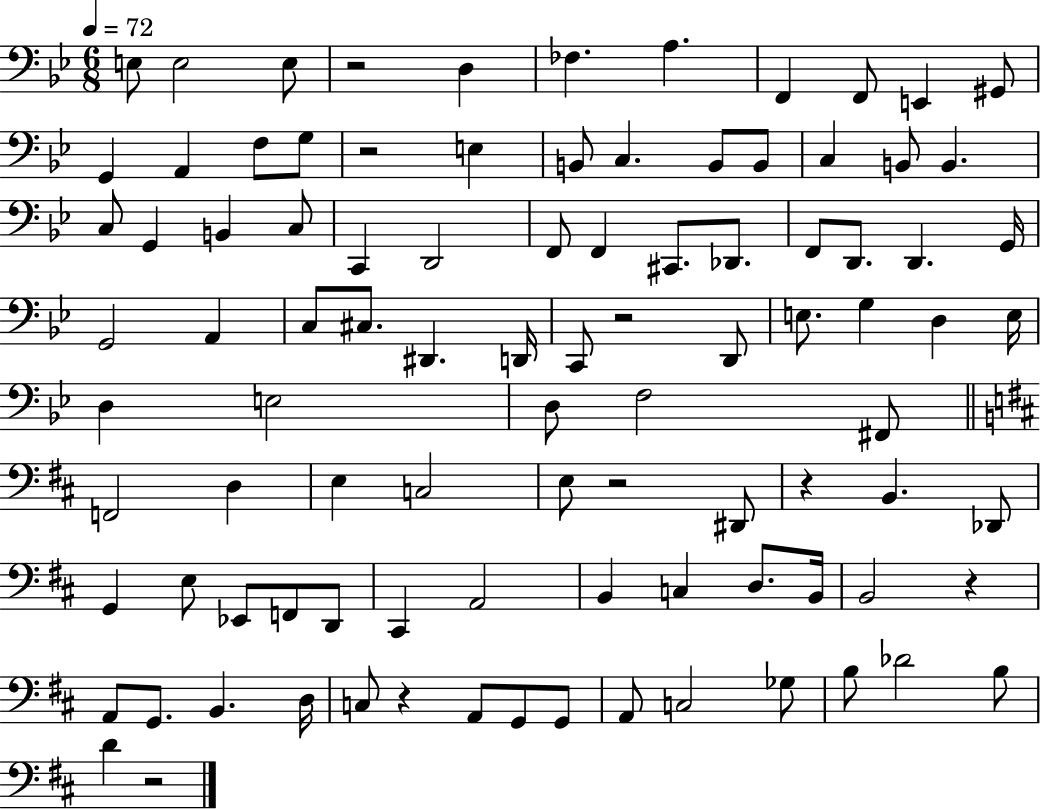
X:1
T:
M:6/8
L:1/8
Q:1/4=72
K:Bb clef=bass
=E, =E,4 =E, | z4 D,2 | _F,3 A,3 | F,,2 F,, =E,,2 ^G,, |
G,,2 A,,2 F, G, | z4 =E,2 | =B,, C,3 =B,, =B,, | C,2 =B,, =B,,3 |
C, G,,2 =B,,2 C, | C,,2 D,,4 | F,, F,,2 ^C,,3/2 _D,,3/2 | F,, D,,3/2 D,,3 G,,/2 |
G,,4 A,,2 | C, ^C,3/2 ^D,,3 =D,,/2 | C,, z4 D,, | =E,3/2 G,2 D,2 =E,/2 |
D,2 =E,4 | D, F,4 ^F,, ||
K:D clef=bass
=F,,4 D,2 | E,2 =C,4 | E, z4 ^D,, | z2 B,,3 _D,, |
G,,2 E, _E,, =F,, D,, | C,,2 A,,4 | B,,2 =C,2 D,3/2 B,,/2 | B,,4 z2 |
A,, G,,3/2 B,,3 D,/2 | =C, z2 A,, G,, G,, | A,, =C,4 _G, | B, _D4 B, |
D2 z4 |]